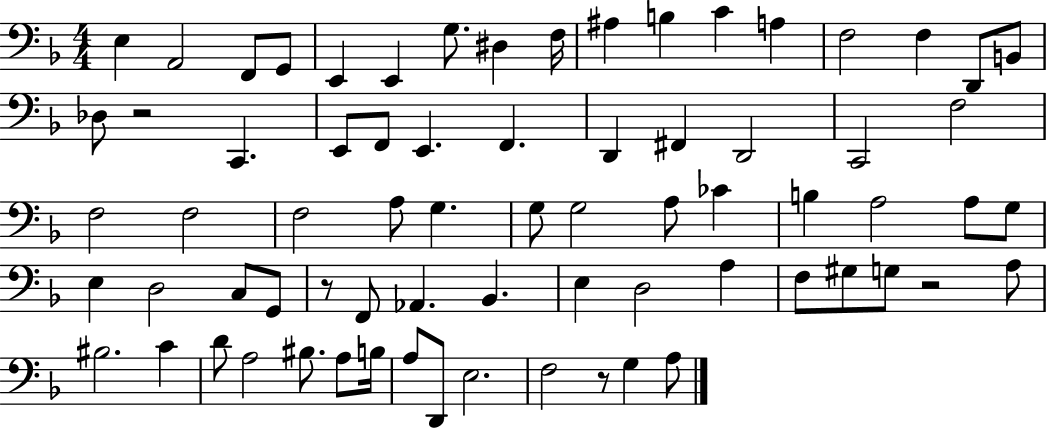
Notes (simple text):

E3/q A2/h F2/e G2/e E2/q E2/q G3/e. D#3/q F3/s A#3/q B3/q C4/q A3/q F3/h F3/q D2/e B2/e Db3/e R/h C2/q. E2/e F2/e E2/q. F2/q. D2/q F#2/q D2/h C2/h F3/h F3/h F3/h F3/h A3/e G3/q. G3/e G3/h A3/e Cb4/q B3/q A3/h A3/e G3/e E3/q D3/h C3/e G2/e R/e F2/e Ab2/q. Bb2/q. E3/q D3/h A3/q F3/e G#3/e G3/e R/h A3/e B#3/h. C4/q D4/e A3/h B#3/e. A3/e B3/s A3/e D2/e E3/h. F3/h R/e G3/q A3/e